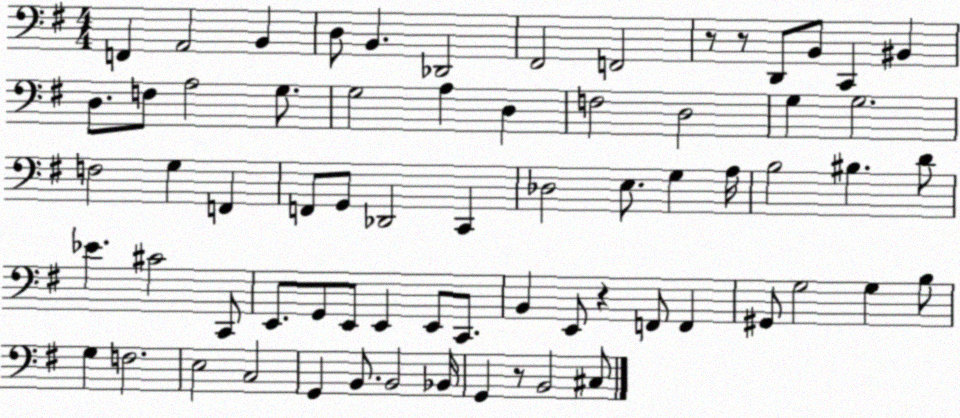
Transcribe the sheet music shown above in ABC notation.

X:1
T:
M:4/4
L:1/8
K:G clef=bass
=F,,2 A,,4 B,,2 | D, B,,3 _D,,4 | F,,4 =F,,4 | z z D,, B,, C,,2 ^B,,2 |
D,3/2 =F, A,4 G,3/2 | G,4 A,2 D,2 | =F,4 D,4 | G,2 G,6 |
=F,4 G,2 =F,,2 | =F,, G,, _D,,4 C,,2 | _D,4 E,3/2 G,2 A,/2 | B,4 ^B,3 D |
_E3 ^C4 =C,, | E,,3/2 G,, E,, E,,2 E,, C,,3/2 | B,,2 E,, z2 =F,, =F,,2 | ^G,, =G,4 =G,2 B, |
G,2 =F,6 | E,4 C,4 | G,,2 B,,3/2 B,,4 _B,,/2 | G,,2 z B,,4 ^C, |]